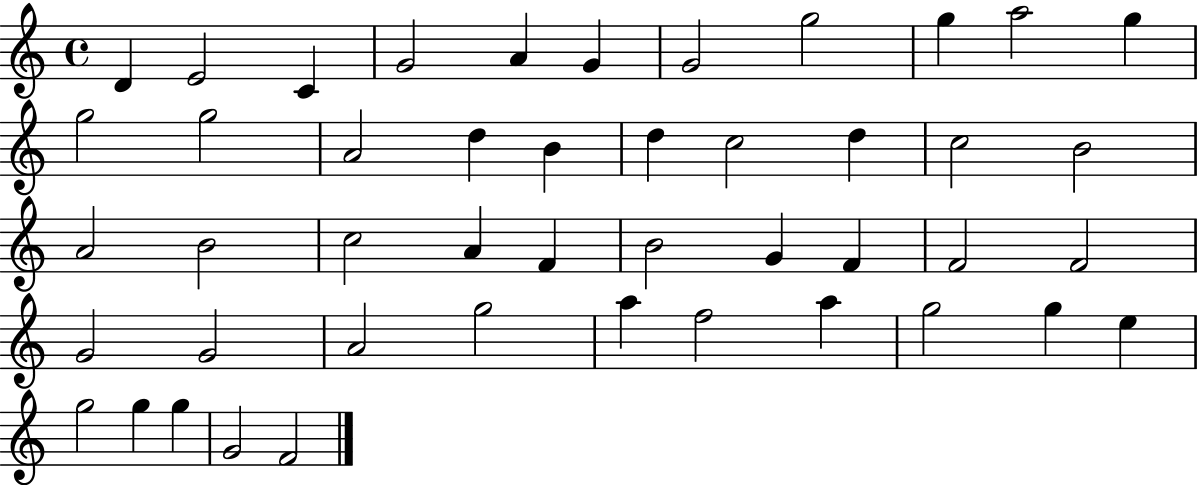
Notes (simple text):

D4/q E4/h C4/q G4/h A4/q G4/q G4/h G5/h G5/q A5/h G5/q G5/h G5/h A4/h D5/q B4/q D5/q C5/h D5/q C5/h B4/h A4/h B4/h C5/h A4/q F4/q B4/h G4/q F4/q F4/h F4/h G4/h G4/h A4/h G5/h A5/q F5/h A5/q G5/h G5/q E5/q G5/h G5/q G5/q G4/h F4/h